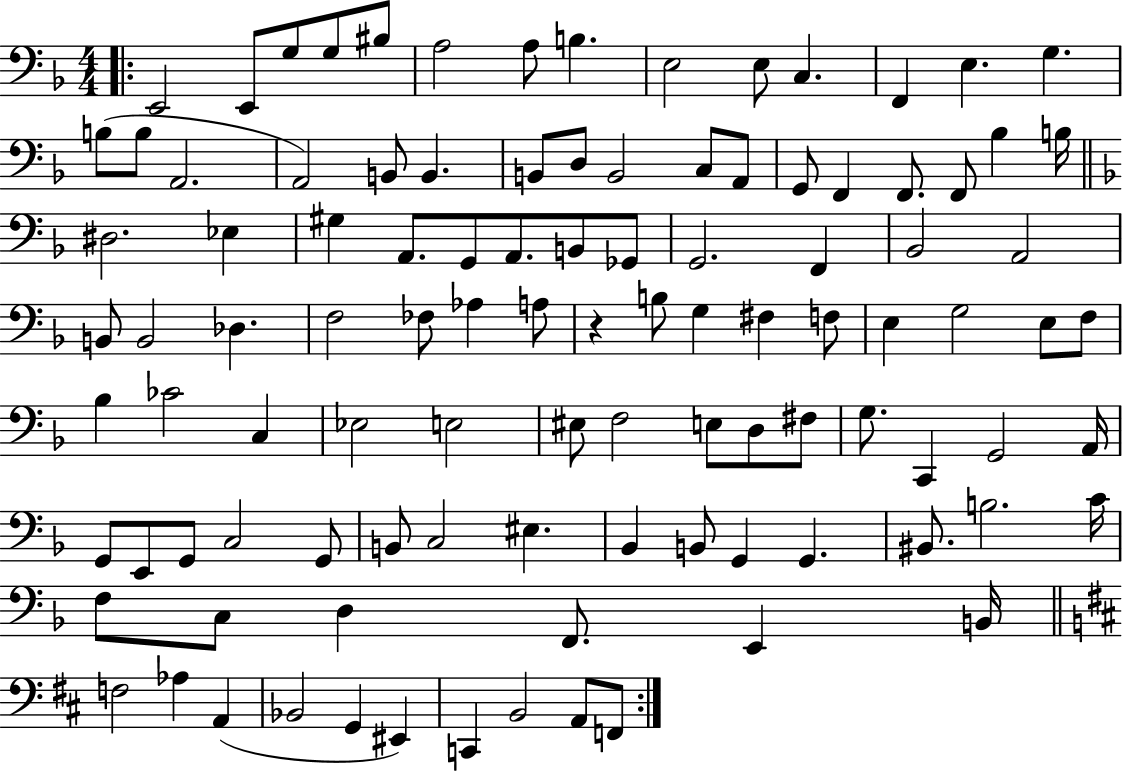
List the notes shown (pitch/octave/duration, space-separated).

E2/h E2/e G3/e G3/e B#3/e A3/h A3/e B3/q. E3/h E3/e C3/q. F2/q E3/q. G3/q. B3/e B3/e A2/h. A2/h B2/e B2/q. B2/e D3/e B2/h C3/e A2/e G2/e F2/q F2/e. F2/e Bb3/q B3/s D#3/h. Eb3/q G#3/q A2/e. G2/e A2/e. B2/e Gb2/e G2/h. F2/q Bb2/h A2/h B2/e B2/h Db3/q. F3/h Fb3/e Ab3/q A3/e R/q B3/e G3/q F#3/q F3/e E3/q G3/h E3/e F3/e Bb3/q Cb4/h C3/q Eb3/h E3/h E#3/e F3/h E3/e D3/e F#3/e G3/e. C2/q G2/h A2/s G2/e E2/e G2/e C3/h G2/e B2/e C3/h E#3/q. Bb2/q B2/e G2/q G2/q. B#2/e. B3/h. C4/s F3/e C3/e D3/q F2/e. E2/q B2/s F3/h Ab3/q A2/q Bb2/h G2/q E#2/q C2/q B2/h A2/e F2/e